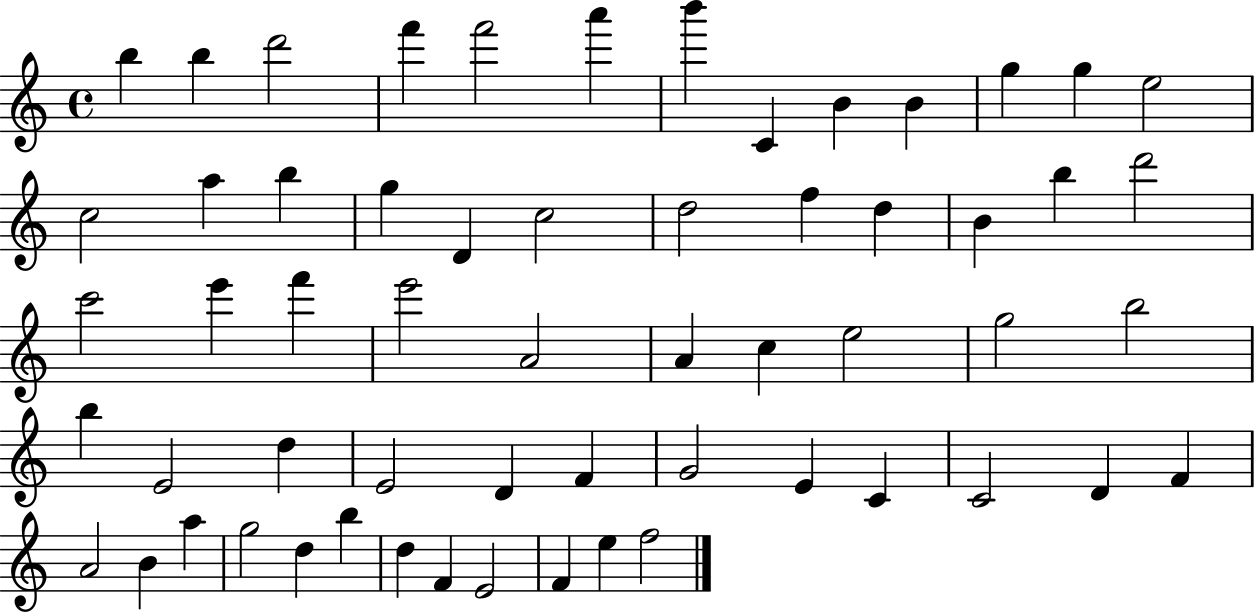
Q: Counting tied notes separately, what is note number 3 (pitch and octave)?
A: D6